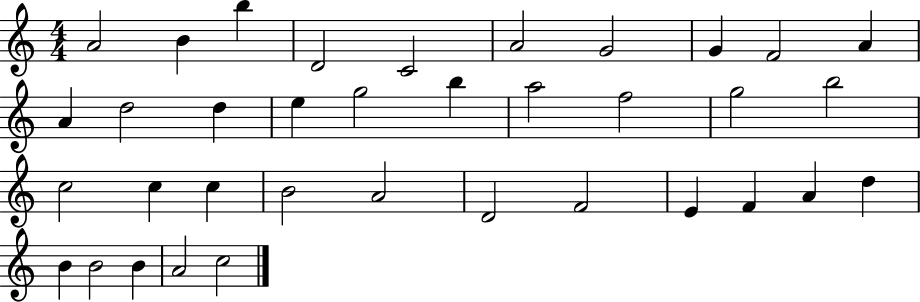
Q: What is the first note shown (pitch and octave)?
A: A4